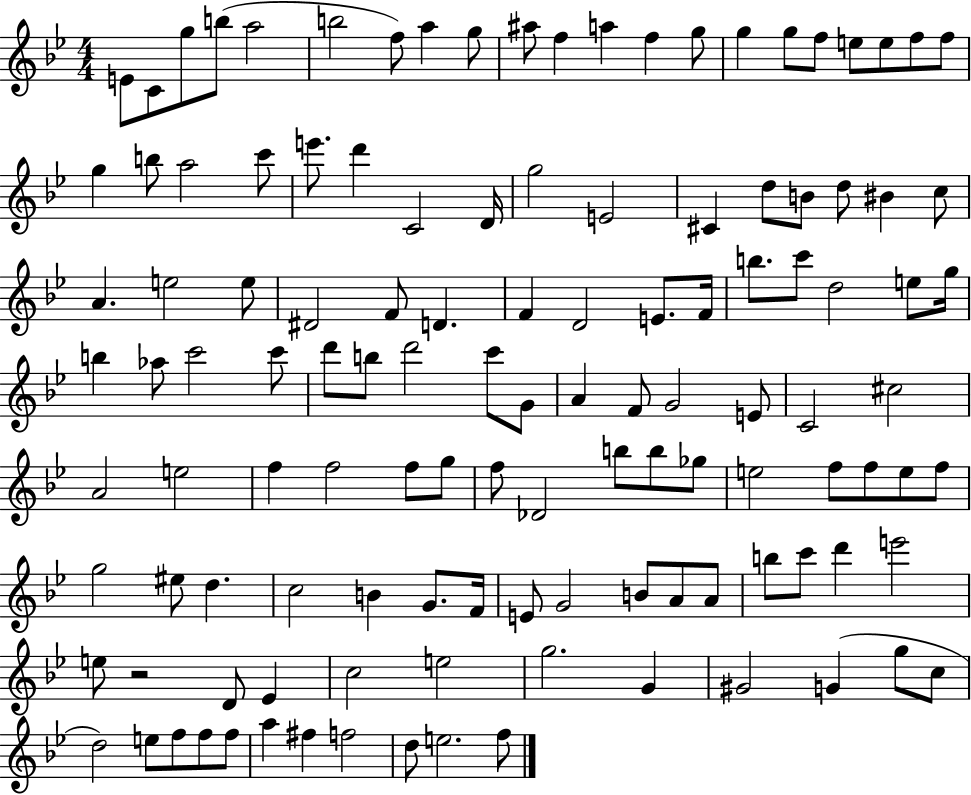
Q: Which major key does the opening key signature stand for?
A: Bb major